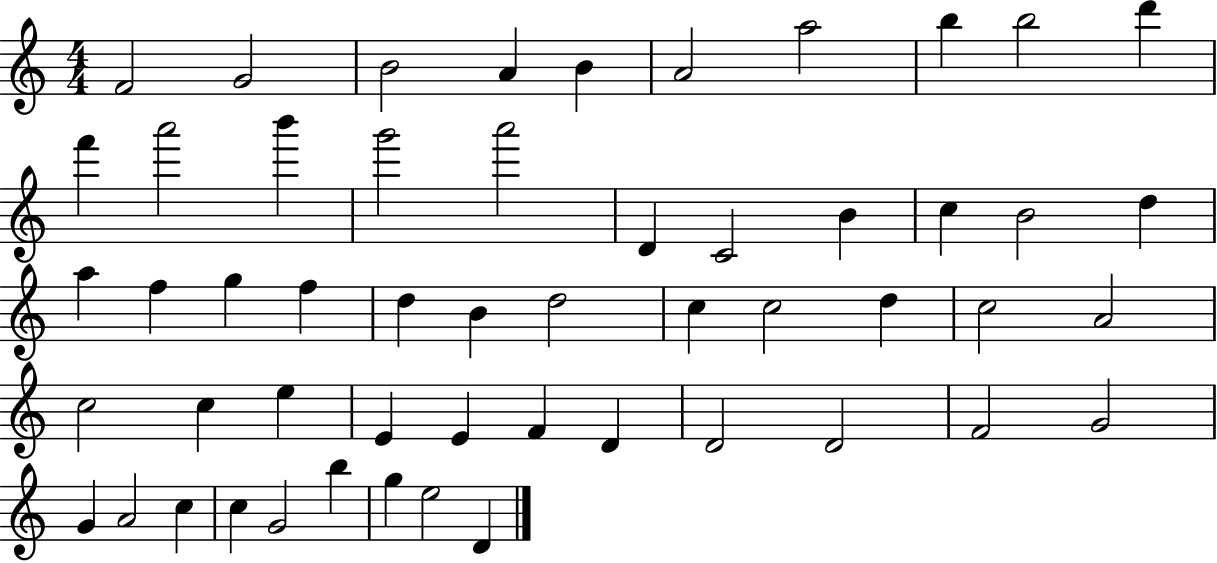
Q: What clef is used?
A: treble